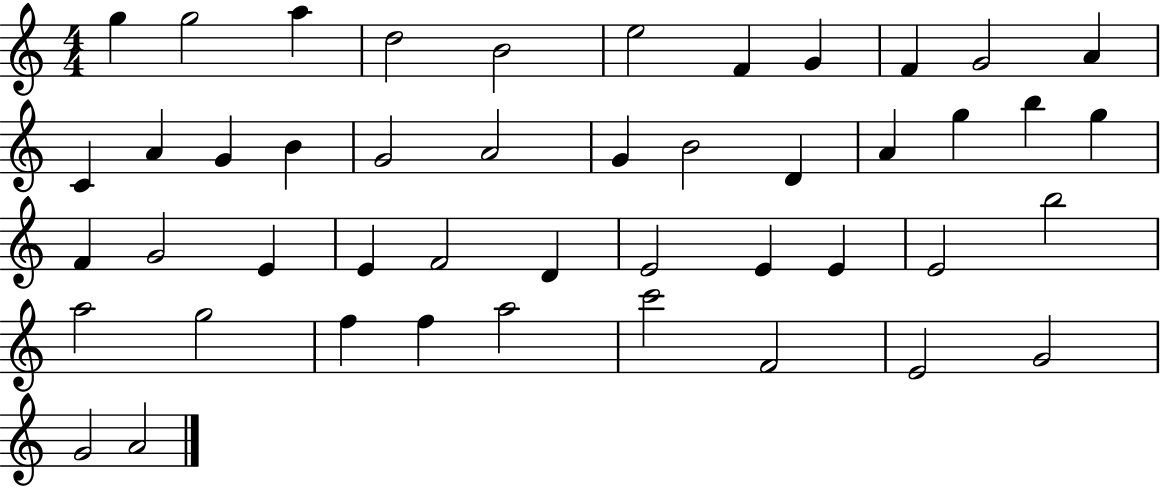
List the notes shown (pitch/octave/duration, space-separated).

G5/q G5/h A5/q D5/h B4/h E5/h F4/q G4/q F4/q G4/h A4/q C4/q A4/q G4/q B4/q G4/h A4/h G4/q B4/h D4/q A4/q G5/q B5/q G5/q F4/q G4/h E4/q E4/q F4/h D4/q E4/h E4/q E4/q E4/h B5/h A5/h G5/h F5/q F5/q A5/h C6/h F4/h E4/h G4/h G4/h A4/h